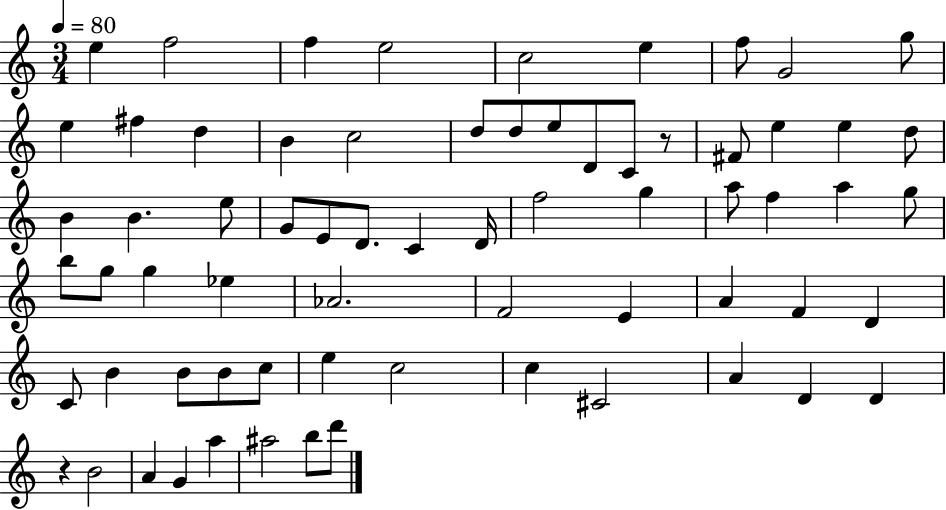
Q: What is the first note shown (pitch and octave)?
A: E5